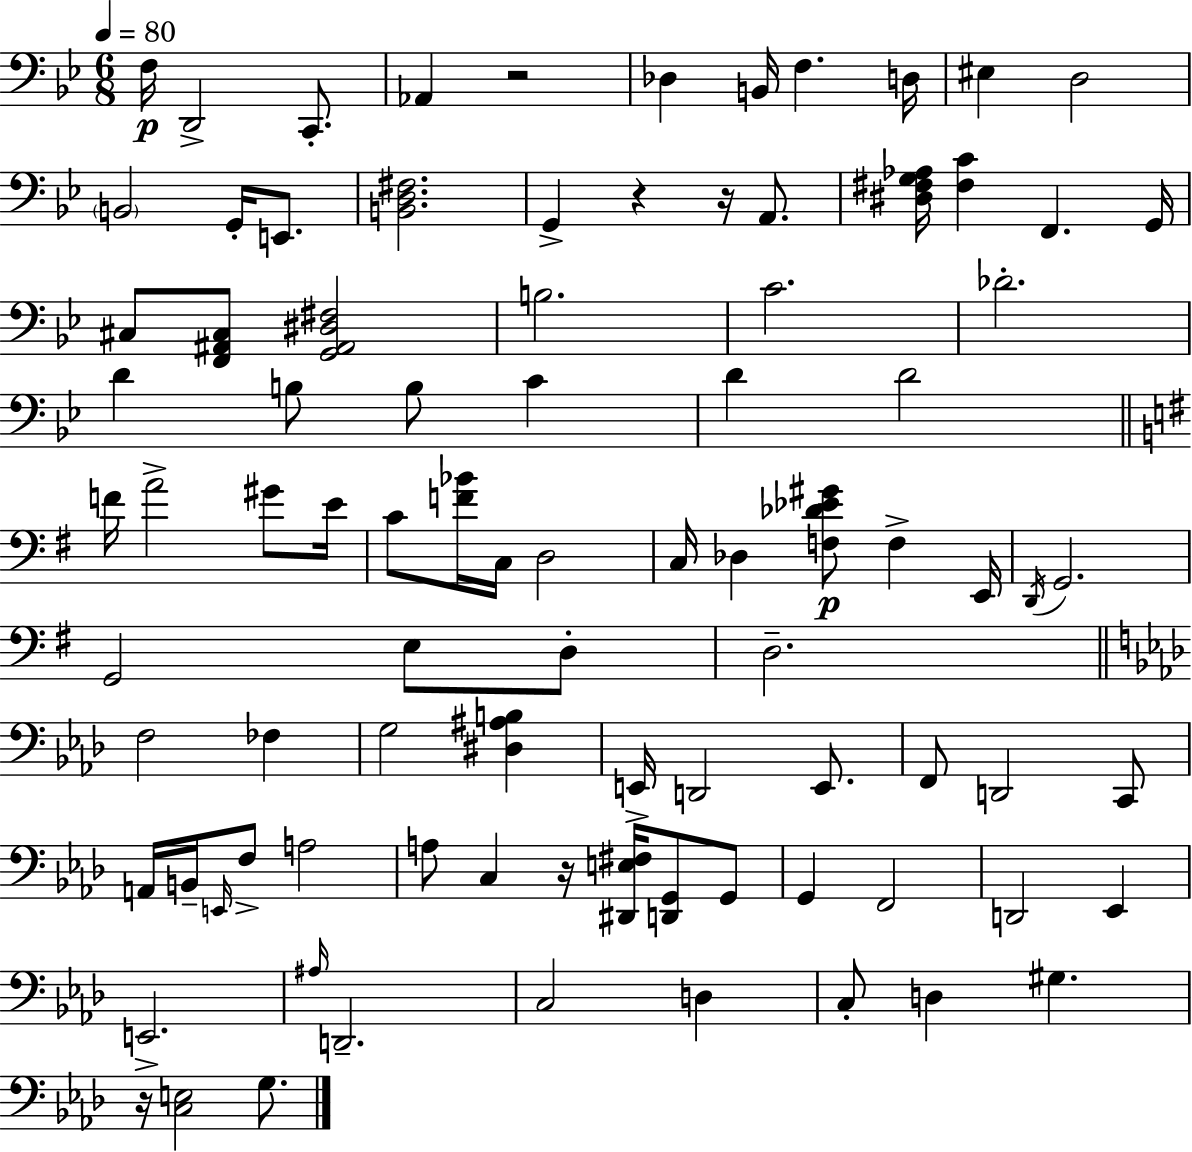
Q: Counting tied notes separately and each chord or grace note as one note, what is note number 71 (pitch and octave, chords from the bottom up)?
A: G2